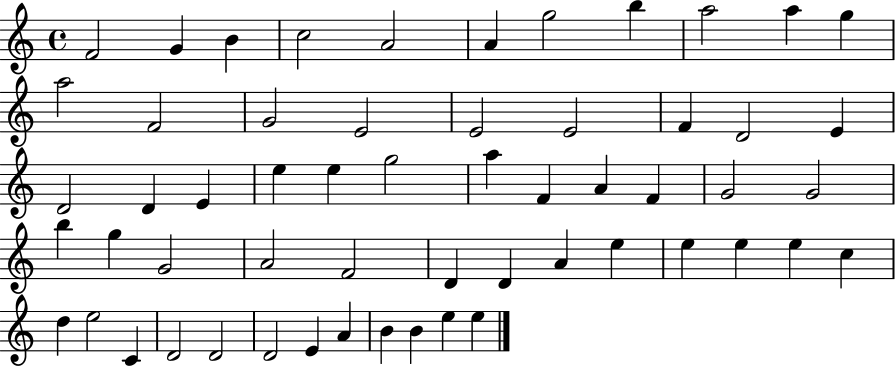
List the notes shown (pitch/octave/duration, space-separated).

F4/h G4/q B4/q C5/h A4/h A4/q G5/h B5/q A5/h A5/q G5/q A5/h F4/h G4/h E4/h E4/h E4/h F4/q D4/h E4/q D4/h D4/q E4/q E5/q E5/q G5/h A5/q F4/q A4/q F4/q G4/h G4/h B5/q G5/q G4/h A4/h F4/h D4/q D4/q A4/q E5/q E5/q E5/q E5/q C5/q D5/q E5/h C4/q D4/h D4/h D4/h E4/q A4/q B4/q B4/q E5/q E5/q